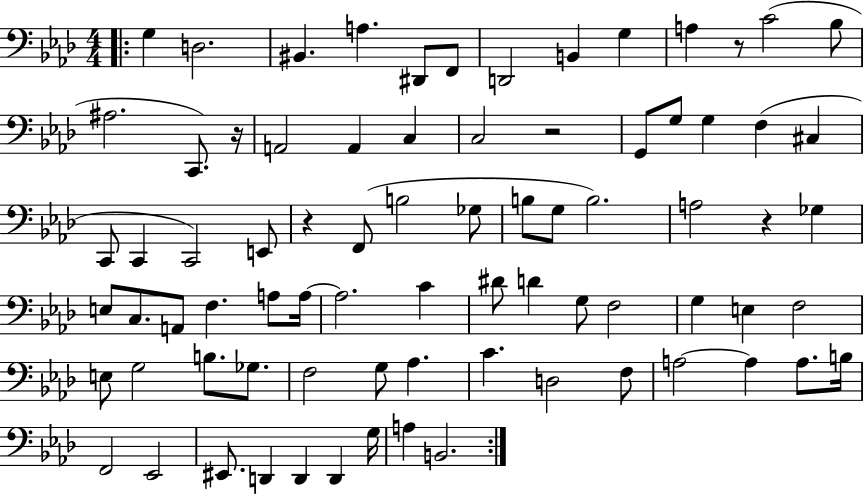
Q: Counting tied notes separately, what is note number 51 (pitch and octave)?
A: E3